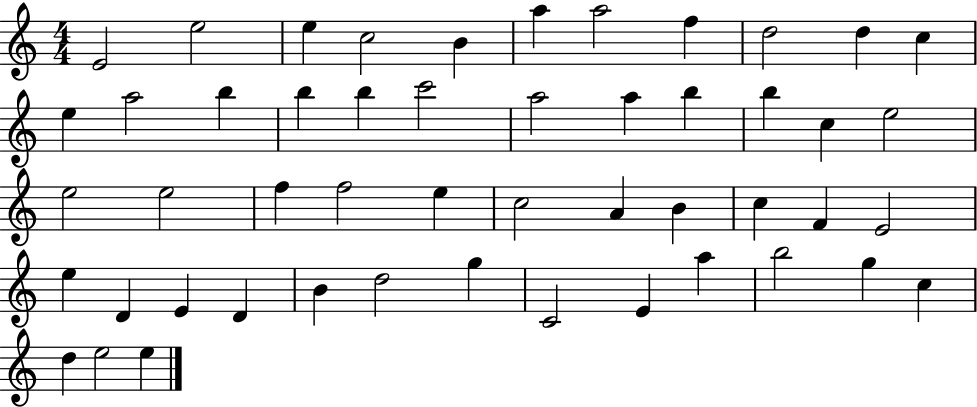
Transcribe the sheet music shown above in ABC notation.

X:1
T:
M:4/4
L:1/8
K:C
E4 e4 | e2 c4 B2 | a2 a4 f2 | d4 d2 c2 |
e2 a4 b2 | b2 b2 c'4 | a4 a2 b2 | b2 c2 e4 |
e4 e4 | f2 f4 e2 | c4 A2 B2 | c2 F2 E4 |
e2 D2 E2 D2 | B2 d4 g2 | C4 E2 a2 | b4 g2 c2 |
d2 e4 e2 |]